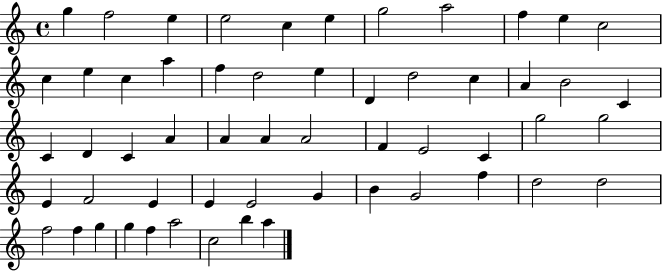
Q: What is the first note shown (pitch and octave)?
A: G5